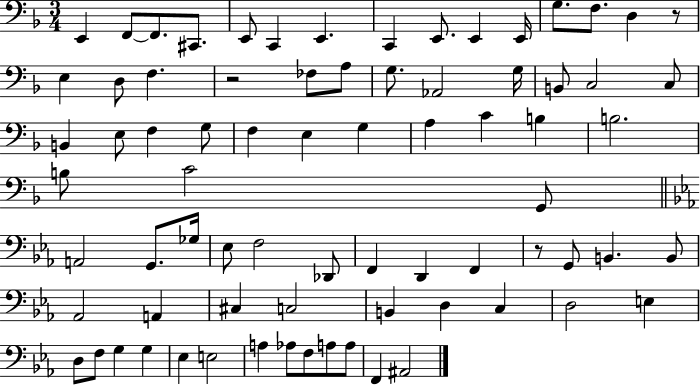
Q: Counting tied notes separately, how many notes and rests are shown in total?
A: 76